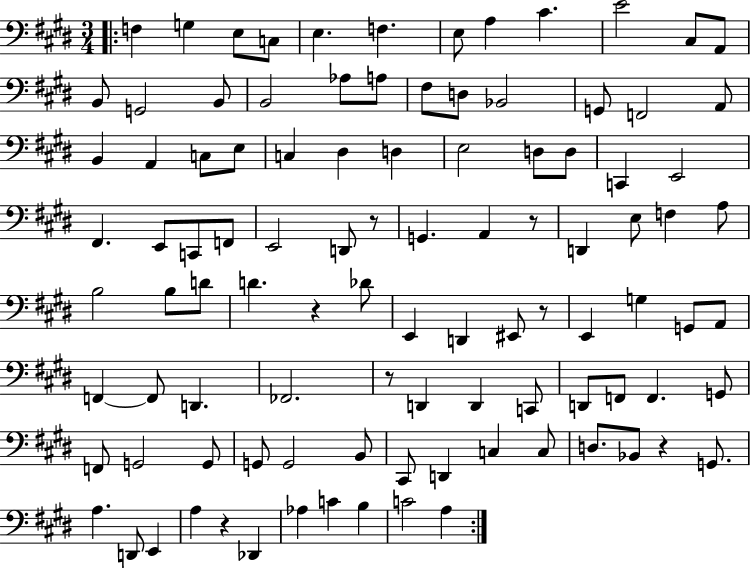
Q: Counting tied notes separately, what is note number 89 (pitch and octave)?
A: Db2